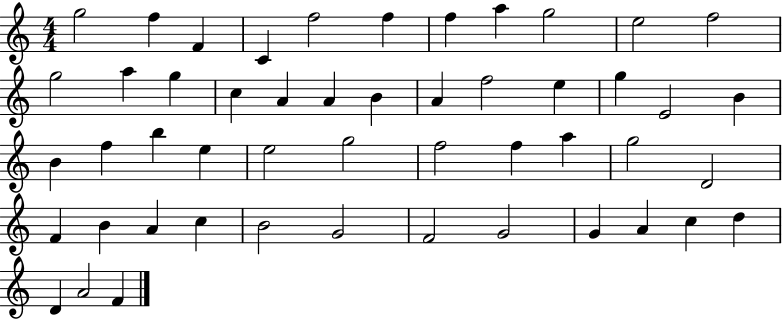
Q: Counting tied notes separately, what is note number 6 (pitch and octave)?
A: F5